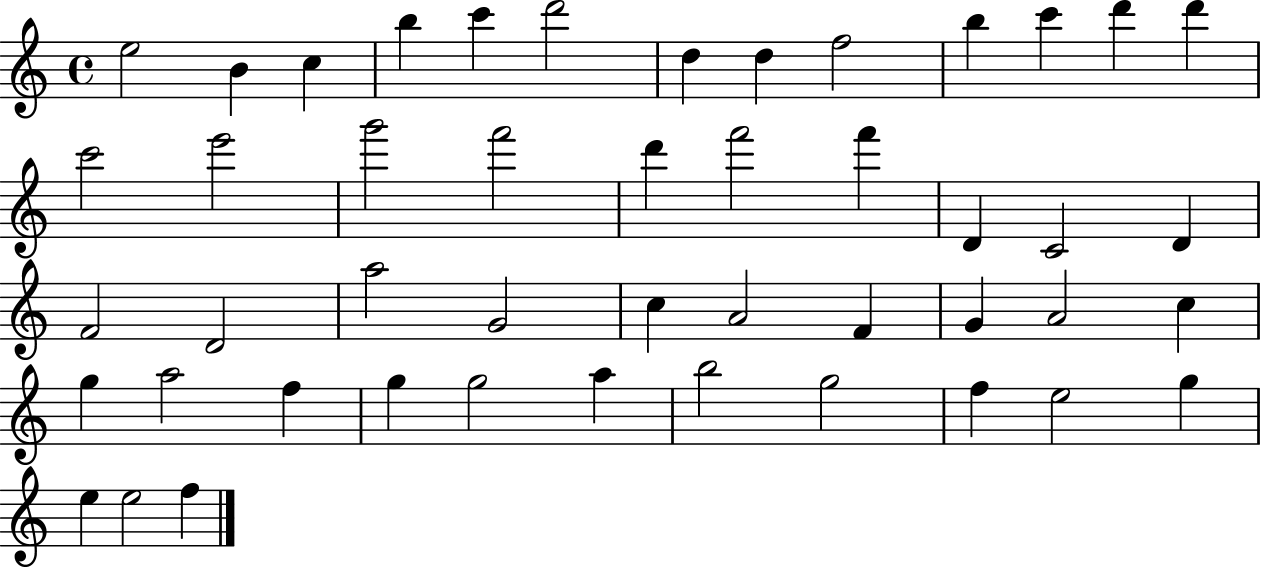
X:1
T:
M:C
L:1/8
K:C
e4 B2 c2 | b2 c'2 d'4 | d2 d2 f4 | b2 c'2 d'2 d'2 |
c'4 e'4 | g'4 f'4 | d'2 f'4 f'2 | D2 C4 D2 |
F4 D4 | a4 G4 | c2 A4 F2 | G2 A4 c2 |
g2 a4 f2 | g2 g4 a2 | b4 g4 | f2 e4 g2 |
e2 e4 f2 |]